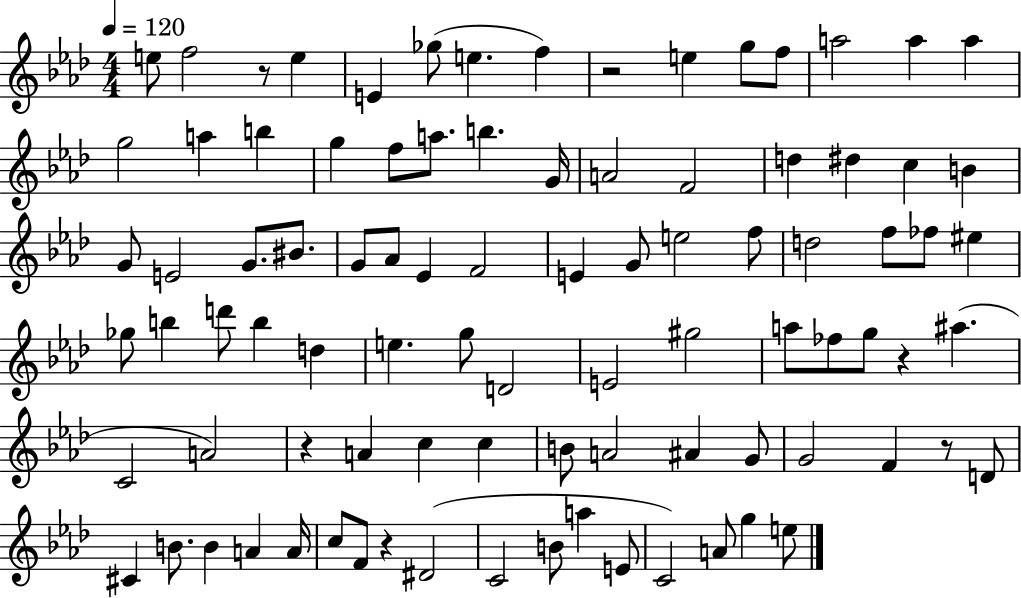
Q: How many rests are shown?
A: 6